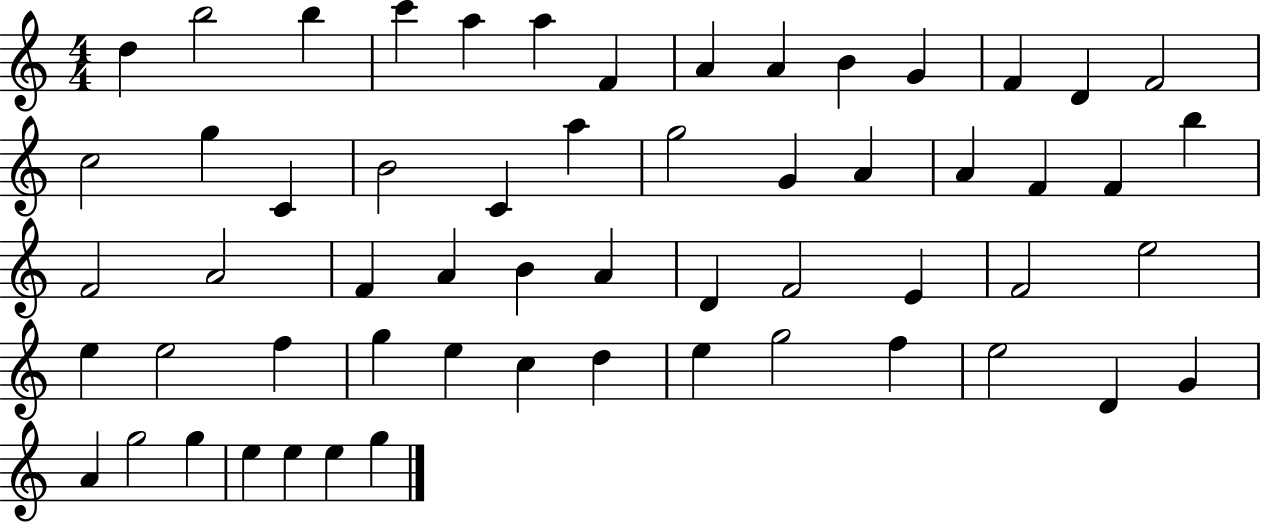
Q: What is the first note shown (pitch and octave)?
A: D5